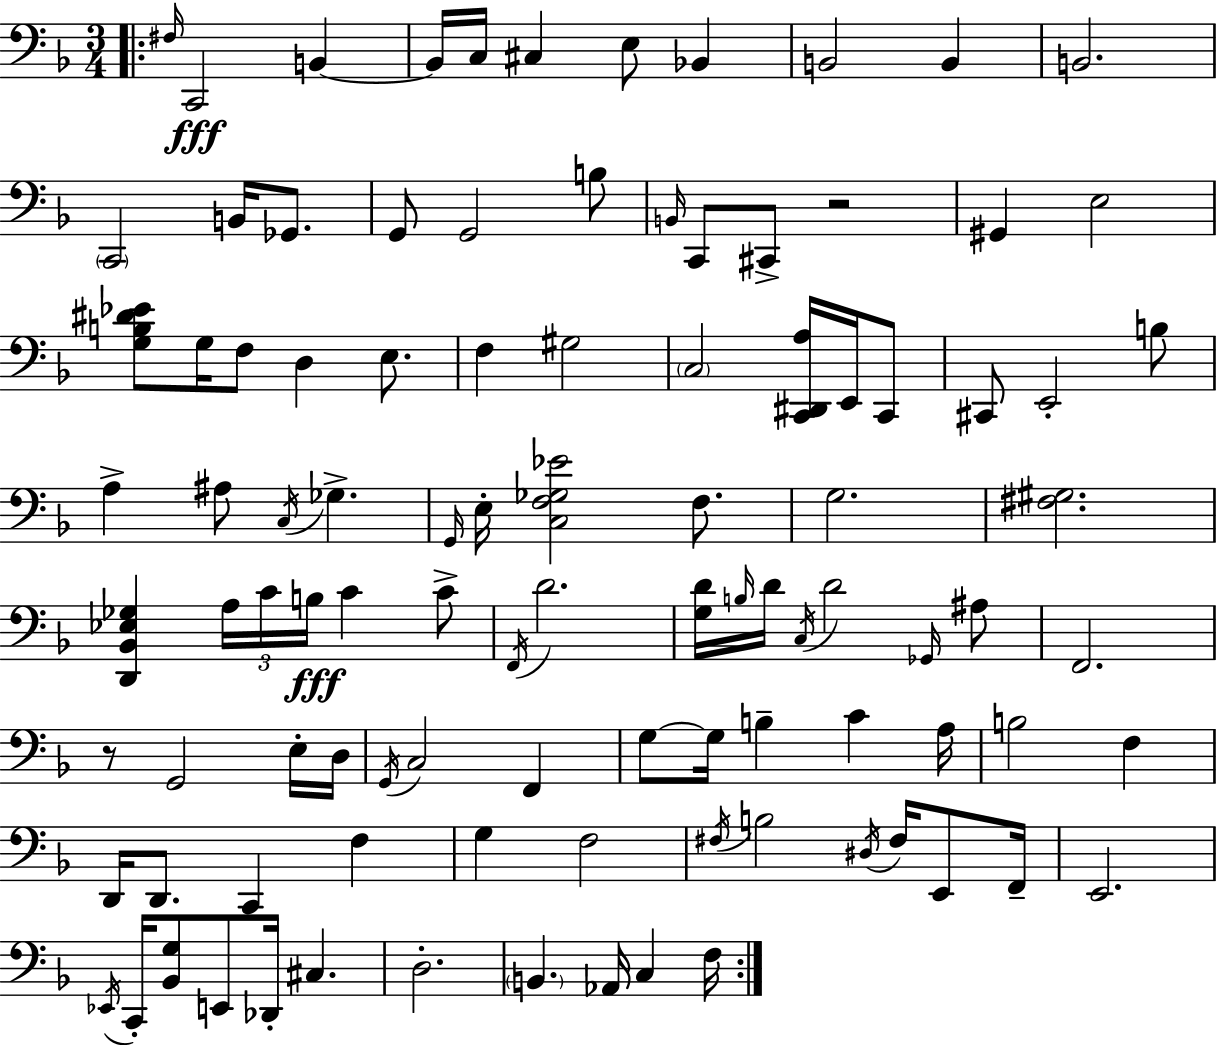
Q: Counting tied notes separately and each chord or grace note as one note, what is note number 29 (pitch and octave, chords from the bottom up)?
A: G#3